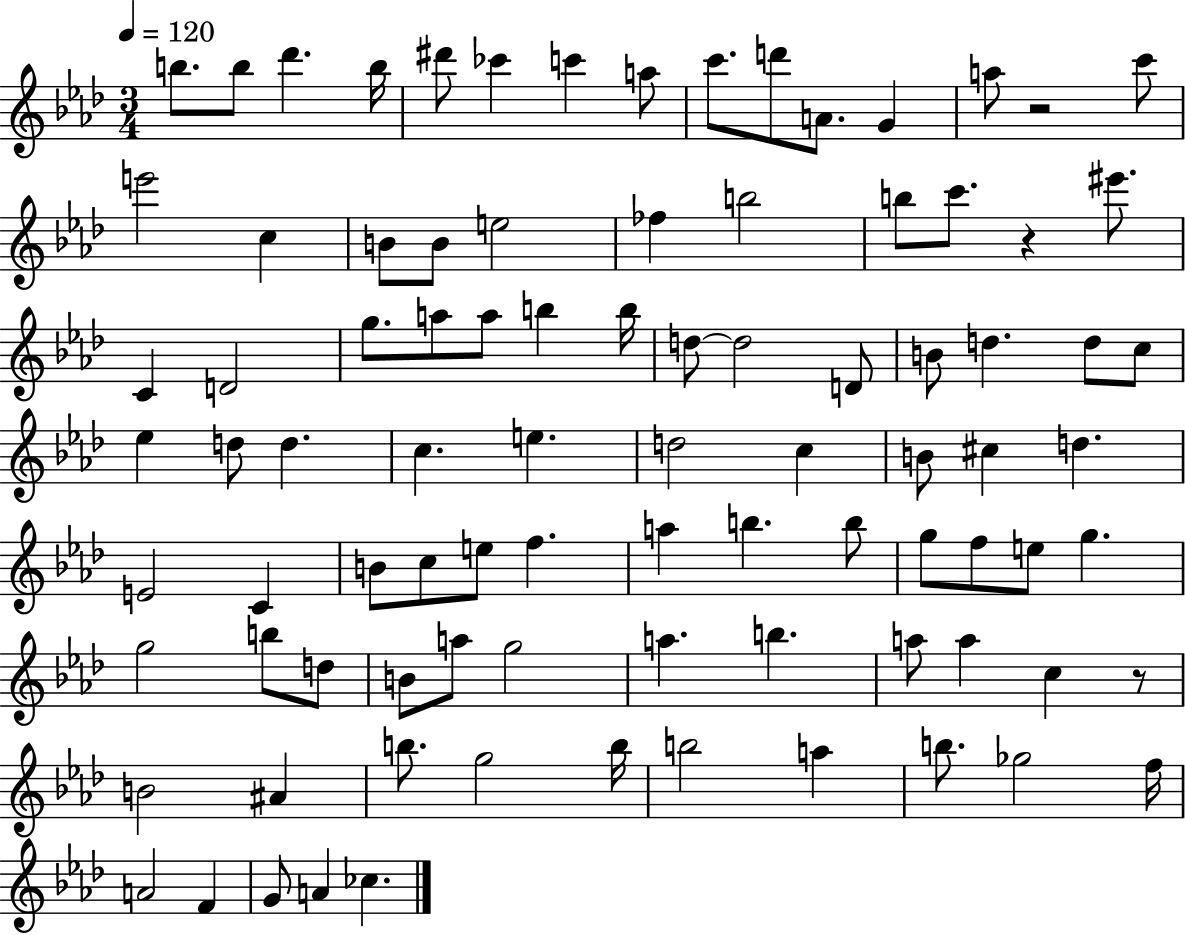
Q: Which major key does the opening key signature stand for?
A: Ab major